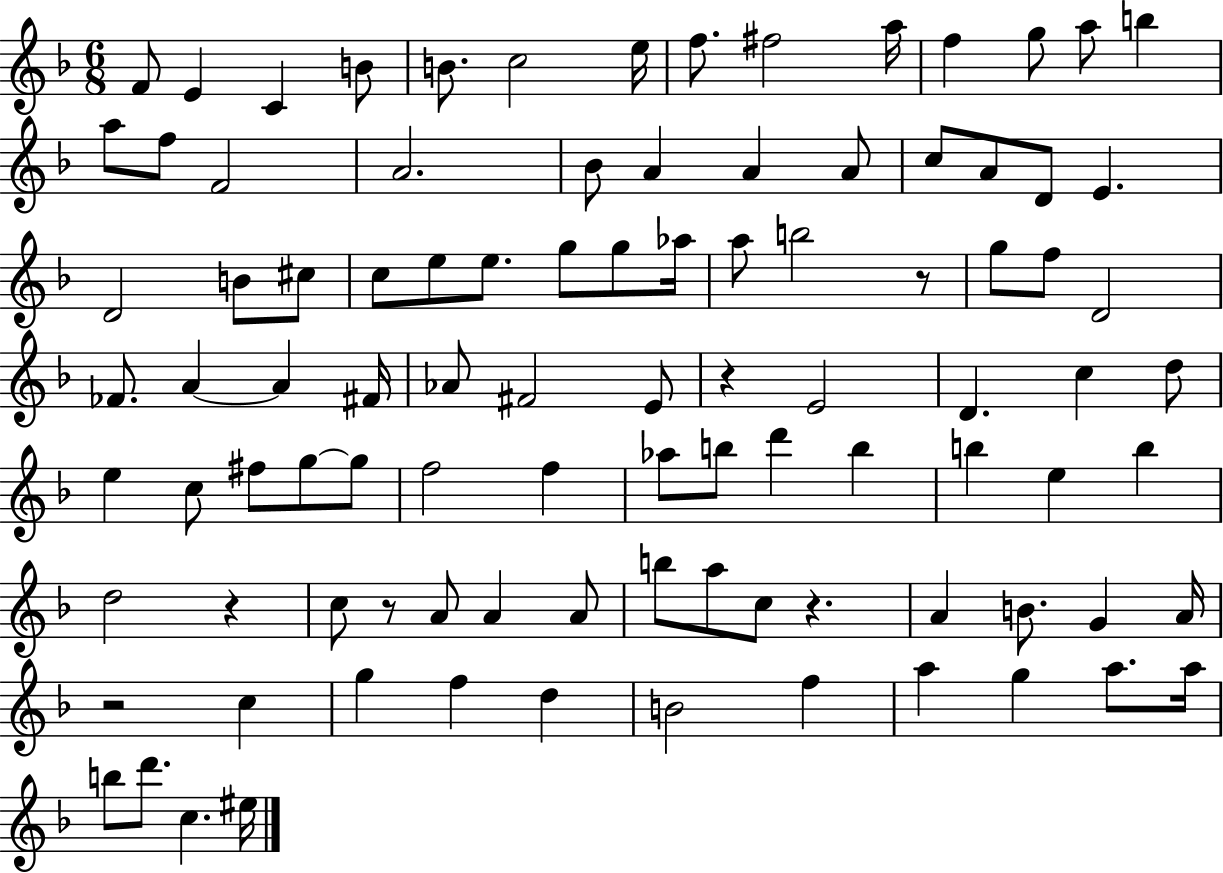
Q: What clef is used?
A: treble